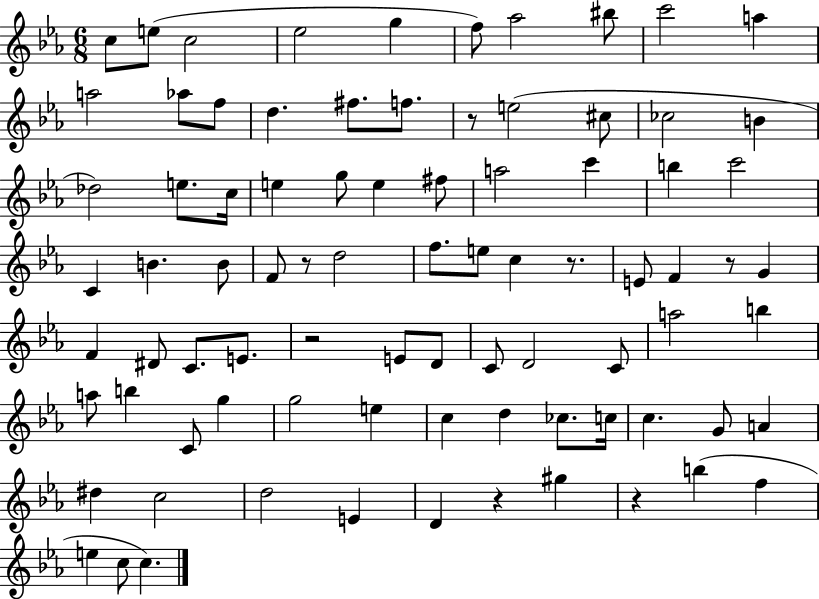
{
  \clef treble
  \numericTimeSignature
  \time 6/8
  \key ees \major
  c''8 e''8( c''2 | ees''2 g''4 | f''8) aes''2 bis''8 | c'''2 a''4 | \break a''2 aes''8 f''8 | d''4. fis''8. f''8. | r8 e''2( cis''8 | ces''2 b'4 | \break des''2) e''8. c''16 | e''4 g''8 e''4 fis''8 | a''2 c'''4 | b''4 c'''2 | \break c'4 b'4. b'8 | f'8 r8 d''2 | f''8. e''8 c''4 r8. | e'8 f'4 r8 g'4 | \break f'4 dis'8 c'8. e'8. | r2 e'8 d'8 | c'8 d'2 c'8 | a''2 b''4 | \break a''8 b''4 c'8 g''4 | g''2 e''4 | c''4 d''4 ces''8. c''16 | c''4. g'8 a'4 | \break dis''4 c''2 | d''2 e'4 | d'4 r4 gis''4 | r4 b''4( f''4 | \break e''4 c''8 c''4.) | \bar "|."
}